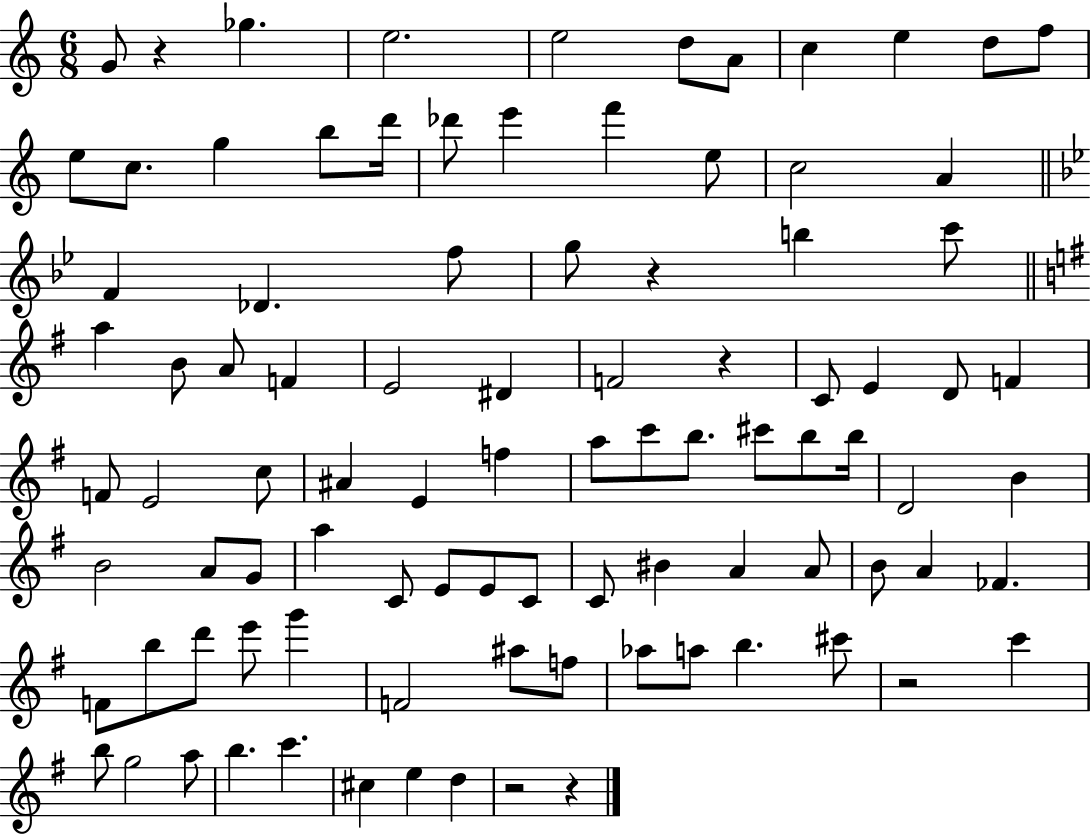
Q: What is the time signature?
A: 6/8